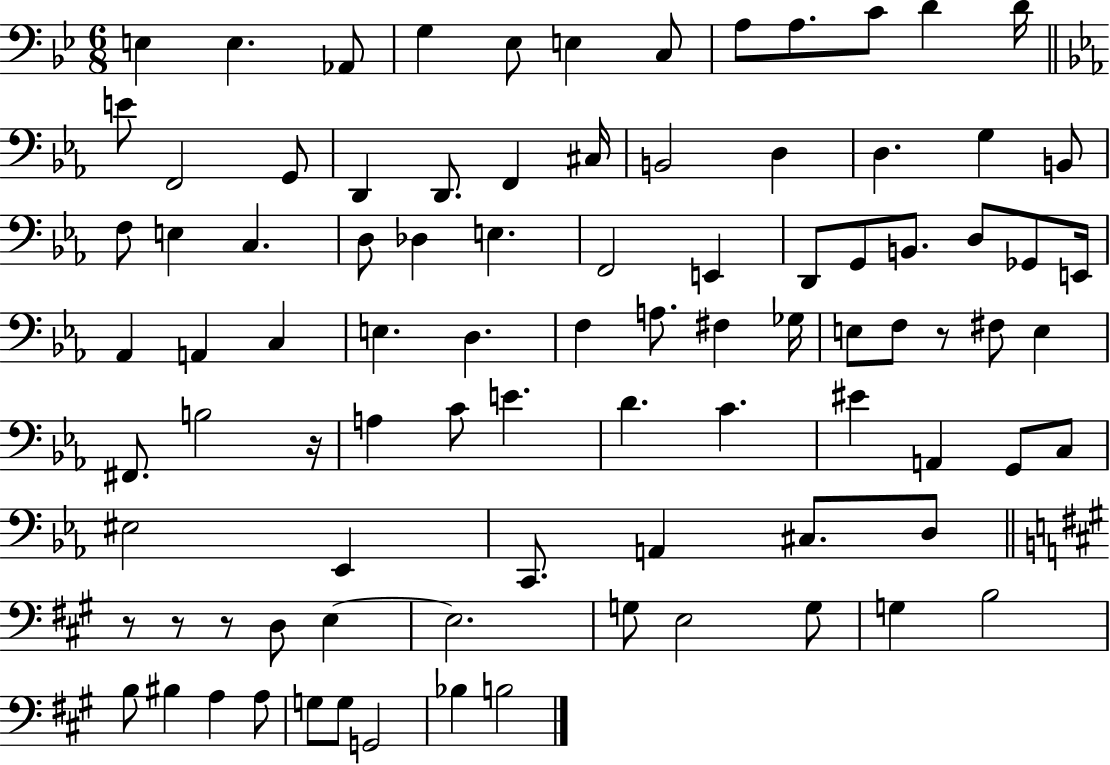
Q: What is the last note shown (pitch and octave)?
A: B3